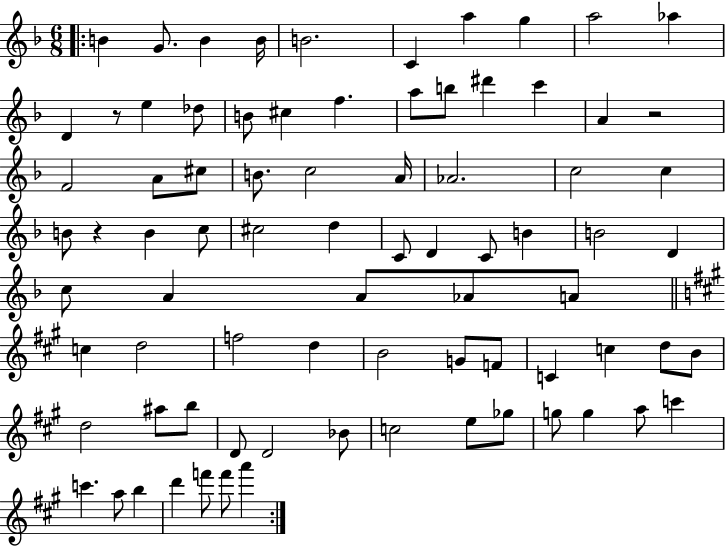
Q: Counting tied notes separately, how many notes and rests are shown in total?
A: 80